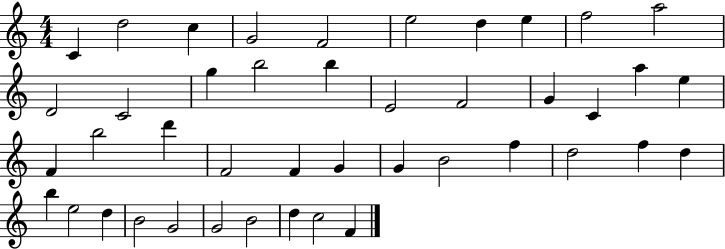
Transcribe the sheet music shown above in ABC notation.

X:1
T:
M:4/4
L:1/8
K:C
C2 d4 c2 | G4 F4 | e4 d2 e2 | f4 a4 |
D4 C4 | g2 b4 b2 | E4 F4 | G2 C2 a2 e2 |
F2 b4 d'2 | F4 F2 G2 | G2 B4 f2 | d4 f2 d2 |
b2 e4 d2 | B4 G4 | G4 B4 | d2 c4 F2 |]